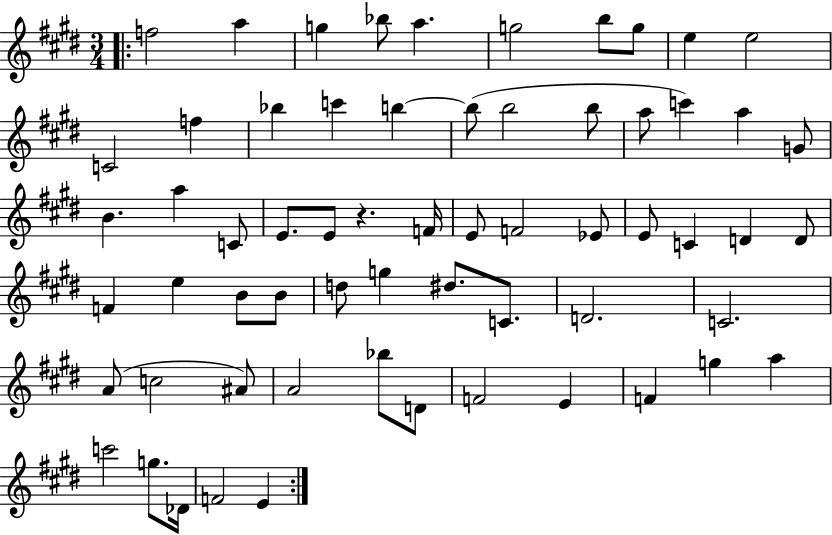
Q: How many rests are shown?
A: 1